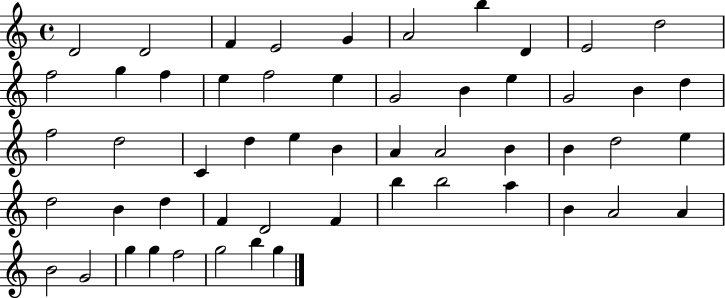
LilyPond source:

{
  \clef treble
  \time 4/4
  \defaultTimeSignature
  \key c \major
  d'2 d'2 | f'4 e'2 g'4 | a'2 b''4 d'4 | e'2 d''2 | \break f''2 g''4 f''4 | e''4 f''2 e''4 | g'2 b'4 e''4 | g'2 b'4 d''4 | \break f''2 d''2 | c'4 d''4 e''4 b'4 | a'4 a'2 b'4 | b'4 d''2 e''4 | \break d''2 b'4 d''4 | f'4 d'2 f'4 | b''4 b''2 a''4 | b'4 a'2 a'4 | \break b'2 g'2 | g''4 g''4 f''2 | g''2 b''4 g''4 | \bar "|."
}